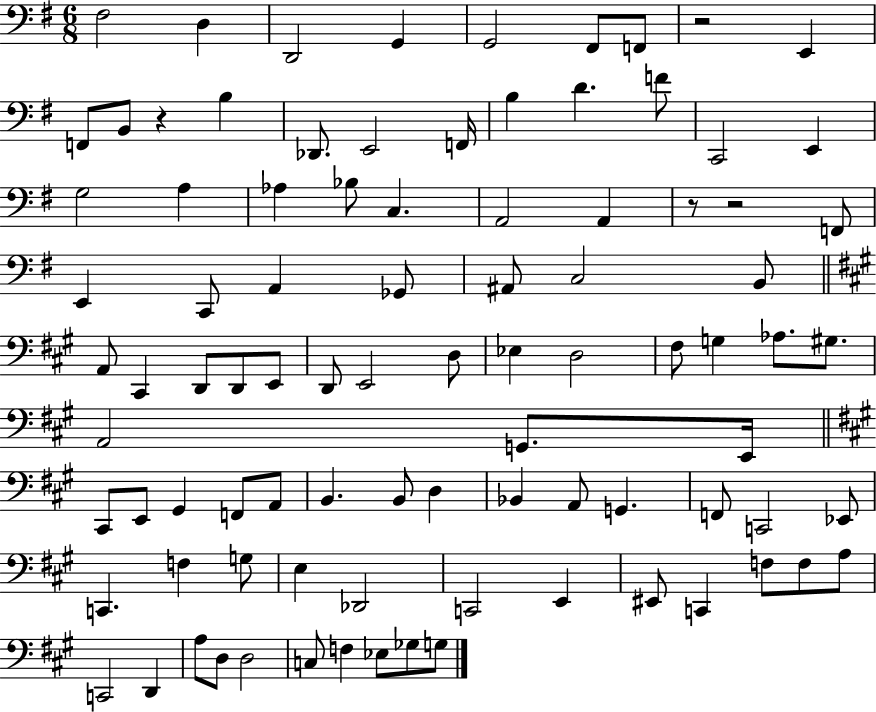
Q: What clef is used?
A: bass